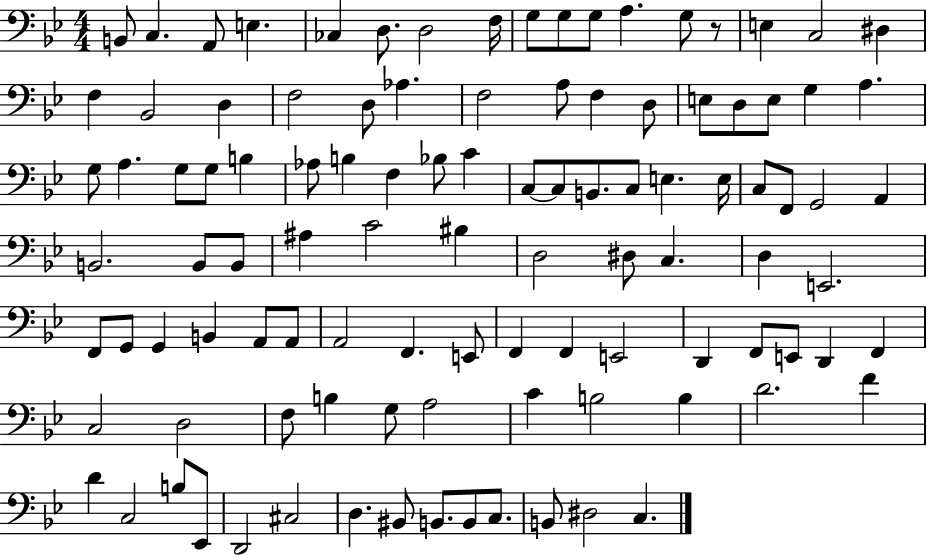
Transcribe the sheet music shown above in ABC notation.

X:1
T:
M:4/4
L:1/8
K:Bb clef=bass
=B,, C,3 A,, =E,3 | _C,2 D,3/2 D,4 F,/2 | G, G, G, A,3 G, z | =E,2 C,4 ^D,2 |
F,2 B,,4 D,2 | F,4 D, _A,3 | F,4 A, F,2 D, | =E, D, =E, G,2 A,3 |
G, A,3 G, G, =B,2 | _A, =B,2 F,2 _B, C2 | C,- C, =B,,3/2 C, =E,3 =E,/2 | C, F,, G,,4 A,,2 |
=B,,6 =B,, =B,, | ^A,2 C4 ^B,2 | D,4 ^D, C,3 | D,2 =E,,6 |
F,, G,, G,,2 =B,,2 A,, A,, | A,,4 F,,3 =E,, | F,,2 F,,2 =E,,4 | D,,2 F,, =E,, D,,2 F,,2 |
C,4 D,4 | F, =B,2 G, A,4 | C2 =B,4 =B,2 | D6 F2 |
D2 C,4 =B, E,, | D,,4 ^C,4 | D,3 ^B,, =B,,3/2 =B,, C,3/2 | =B,, ^D,4 C,3 |]